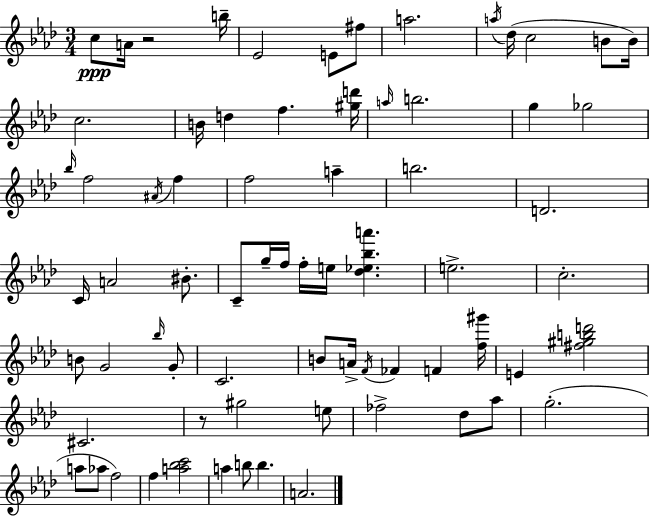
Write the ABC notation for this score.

X:1
T:
M:3/4
L:1/8
K:Fm
!ppp!c =A/2 z4 !tenuto!=b/2 | E4 =E ^f | =a6 | {/=a/2} (d/2 c4 =B =B/2) |
c6 | =B/2 =d2 f3 [^g=d']/2 | {=a/2} =b6 | g2 _g4 |
{b/2} f4 {/^A/2} f2 | f4 !tenuto!=a2 | =b6 | =D6 |
C/2 =A4 .^B3/2 | !tenuto!C !tenuto!g/2 f/2 .f/2 =e/2 [d_eb=a']3 | !accent!=e6 | .c6 |
=B G4 {_b/2} .G | C6 | =B !accent!=A/2 {/F/2} _F2 =F2 [=f^g']/2 | =E2 [^f^g=b=d']4 |
^C6 | z ^g4 =e | !accent!_f4 d a | (.g6 |
=a _a f4) | f2 [=abc']4 | =a2 =b =b3 | =A6 |]